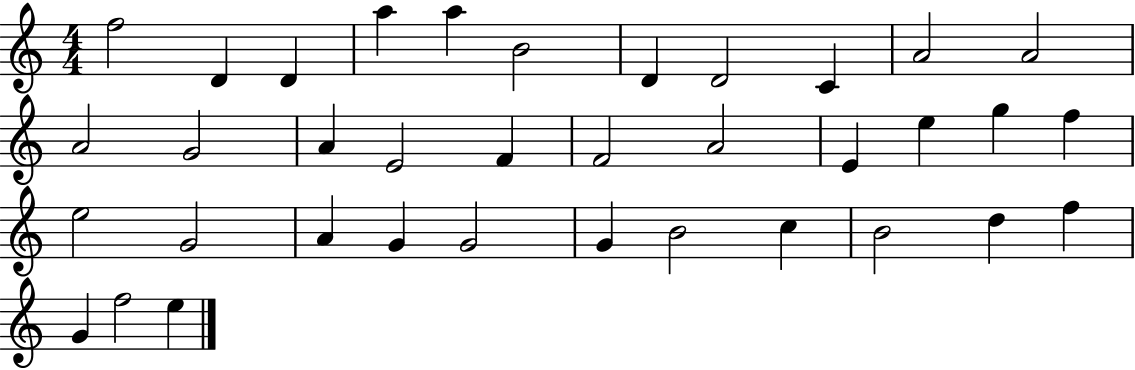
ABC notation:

X:1
T:
M:4/4
L:1/8
K:C
f4 D2 D2 | a2 a2 B4 | D2 D4 C2 | A4 A4 |
A4 G4 | A2 E4 F2 | F4 A4 | E2 e2 g2 f2 |
e4 G4 | A2 G2 G4 | G2 B4 c2 | B4 d2 f2 |
G2 f4 e2 |]